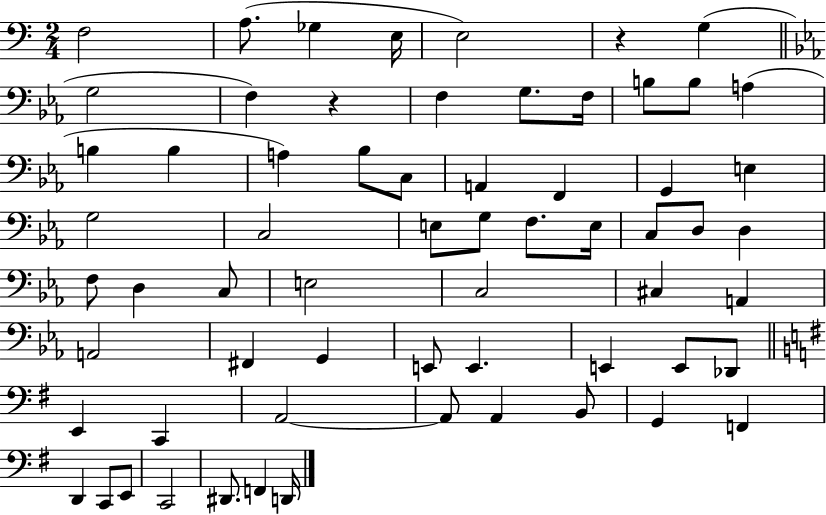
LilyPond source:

{
  \clef bass
  \numericTimeSignature
  \time 2/4
  \key c \major
  f2 | a8.( ges4 e16 | e2) | r4 g4( | \break \bar "||" \break \key c \minor g2 | f4) r4 | f4 g8. f16 | b8 b8 a4( | \break b4 b4 | a4) bes8 c8 | a,4 f,4 | g,4 e4 | \break g2 | c2 | e8 g8 f8. e16 | c8 d8 d4 | \break f8 d4 c8 | e2 | c2 | cis4 a,4 | \break a,2 | fis,4 g,4 | e,8 e,4. | e,4 e,8 des,8 | \break \bar "||" \break \key g \major e,4 c,4 | a,2~ | a,8 a,4 b,8 | g,4 f,4 | \break d,4 c,8 e,8 | c,2 | dis,8. f,4 d,16 | \bar "|."
}